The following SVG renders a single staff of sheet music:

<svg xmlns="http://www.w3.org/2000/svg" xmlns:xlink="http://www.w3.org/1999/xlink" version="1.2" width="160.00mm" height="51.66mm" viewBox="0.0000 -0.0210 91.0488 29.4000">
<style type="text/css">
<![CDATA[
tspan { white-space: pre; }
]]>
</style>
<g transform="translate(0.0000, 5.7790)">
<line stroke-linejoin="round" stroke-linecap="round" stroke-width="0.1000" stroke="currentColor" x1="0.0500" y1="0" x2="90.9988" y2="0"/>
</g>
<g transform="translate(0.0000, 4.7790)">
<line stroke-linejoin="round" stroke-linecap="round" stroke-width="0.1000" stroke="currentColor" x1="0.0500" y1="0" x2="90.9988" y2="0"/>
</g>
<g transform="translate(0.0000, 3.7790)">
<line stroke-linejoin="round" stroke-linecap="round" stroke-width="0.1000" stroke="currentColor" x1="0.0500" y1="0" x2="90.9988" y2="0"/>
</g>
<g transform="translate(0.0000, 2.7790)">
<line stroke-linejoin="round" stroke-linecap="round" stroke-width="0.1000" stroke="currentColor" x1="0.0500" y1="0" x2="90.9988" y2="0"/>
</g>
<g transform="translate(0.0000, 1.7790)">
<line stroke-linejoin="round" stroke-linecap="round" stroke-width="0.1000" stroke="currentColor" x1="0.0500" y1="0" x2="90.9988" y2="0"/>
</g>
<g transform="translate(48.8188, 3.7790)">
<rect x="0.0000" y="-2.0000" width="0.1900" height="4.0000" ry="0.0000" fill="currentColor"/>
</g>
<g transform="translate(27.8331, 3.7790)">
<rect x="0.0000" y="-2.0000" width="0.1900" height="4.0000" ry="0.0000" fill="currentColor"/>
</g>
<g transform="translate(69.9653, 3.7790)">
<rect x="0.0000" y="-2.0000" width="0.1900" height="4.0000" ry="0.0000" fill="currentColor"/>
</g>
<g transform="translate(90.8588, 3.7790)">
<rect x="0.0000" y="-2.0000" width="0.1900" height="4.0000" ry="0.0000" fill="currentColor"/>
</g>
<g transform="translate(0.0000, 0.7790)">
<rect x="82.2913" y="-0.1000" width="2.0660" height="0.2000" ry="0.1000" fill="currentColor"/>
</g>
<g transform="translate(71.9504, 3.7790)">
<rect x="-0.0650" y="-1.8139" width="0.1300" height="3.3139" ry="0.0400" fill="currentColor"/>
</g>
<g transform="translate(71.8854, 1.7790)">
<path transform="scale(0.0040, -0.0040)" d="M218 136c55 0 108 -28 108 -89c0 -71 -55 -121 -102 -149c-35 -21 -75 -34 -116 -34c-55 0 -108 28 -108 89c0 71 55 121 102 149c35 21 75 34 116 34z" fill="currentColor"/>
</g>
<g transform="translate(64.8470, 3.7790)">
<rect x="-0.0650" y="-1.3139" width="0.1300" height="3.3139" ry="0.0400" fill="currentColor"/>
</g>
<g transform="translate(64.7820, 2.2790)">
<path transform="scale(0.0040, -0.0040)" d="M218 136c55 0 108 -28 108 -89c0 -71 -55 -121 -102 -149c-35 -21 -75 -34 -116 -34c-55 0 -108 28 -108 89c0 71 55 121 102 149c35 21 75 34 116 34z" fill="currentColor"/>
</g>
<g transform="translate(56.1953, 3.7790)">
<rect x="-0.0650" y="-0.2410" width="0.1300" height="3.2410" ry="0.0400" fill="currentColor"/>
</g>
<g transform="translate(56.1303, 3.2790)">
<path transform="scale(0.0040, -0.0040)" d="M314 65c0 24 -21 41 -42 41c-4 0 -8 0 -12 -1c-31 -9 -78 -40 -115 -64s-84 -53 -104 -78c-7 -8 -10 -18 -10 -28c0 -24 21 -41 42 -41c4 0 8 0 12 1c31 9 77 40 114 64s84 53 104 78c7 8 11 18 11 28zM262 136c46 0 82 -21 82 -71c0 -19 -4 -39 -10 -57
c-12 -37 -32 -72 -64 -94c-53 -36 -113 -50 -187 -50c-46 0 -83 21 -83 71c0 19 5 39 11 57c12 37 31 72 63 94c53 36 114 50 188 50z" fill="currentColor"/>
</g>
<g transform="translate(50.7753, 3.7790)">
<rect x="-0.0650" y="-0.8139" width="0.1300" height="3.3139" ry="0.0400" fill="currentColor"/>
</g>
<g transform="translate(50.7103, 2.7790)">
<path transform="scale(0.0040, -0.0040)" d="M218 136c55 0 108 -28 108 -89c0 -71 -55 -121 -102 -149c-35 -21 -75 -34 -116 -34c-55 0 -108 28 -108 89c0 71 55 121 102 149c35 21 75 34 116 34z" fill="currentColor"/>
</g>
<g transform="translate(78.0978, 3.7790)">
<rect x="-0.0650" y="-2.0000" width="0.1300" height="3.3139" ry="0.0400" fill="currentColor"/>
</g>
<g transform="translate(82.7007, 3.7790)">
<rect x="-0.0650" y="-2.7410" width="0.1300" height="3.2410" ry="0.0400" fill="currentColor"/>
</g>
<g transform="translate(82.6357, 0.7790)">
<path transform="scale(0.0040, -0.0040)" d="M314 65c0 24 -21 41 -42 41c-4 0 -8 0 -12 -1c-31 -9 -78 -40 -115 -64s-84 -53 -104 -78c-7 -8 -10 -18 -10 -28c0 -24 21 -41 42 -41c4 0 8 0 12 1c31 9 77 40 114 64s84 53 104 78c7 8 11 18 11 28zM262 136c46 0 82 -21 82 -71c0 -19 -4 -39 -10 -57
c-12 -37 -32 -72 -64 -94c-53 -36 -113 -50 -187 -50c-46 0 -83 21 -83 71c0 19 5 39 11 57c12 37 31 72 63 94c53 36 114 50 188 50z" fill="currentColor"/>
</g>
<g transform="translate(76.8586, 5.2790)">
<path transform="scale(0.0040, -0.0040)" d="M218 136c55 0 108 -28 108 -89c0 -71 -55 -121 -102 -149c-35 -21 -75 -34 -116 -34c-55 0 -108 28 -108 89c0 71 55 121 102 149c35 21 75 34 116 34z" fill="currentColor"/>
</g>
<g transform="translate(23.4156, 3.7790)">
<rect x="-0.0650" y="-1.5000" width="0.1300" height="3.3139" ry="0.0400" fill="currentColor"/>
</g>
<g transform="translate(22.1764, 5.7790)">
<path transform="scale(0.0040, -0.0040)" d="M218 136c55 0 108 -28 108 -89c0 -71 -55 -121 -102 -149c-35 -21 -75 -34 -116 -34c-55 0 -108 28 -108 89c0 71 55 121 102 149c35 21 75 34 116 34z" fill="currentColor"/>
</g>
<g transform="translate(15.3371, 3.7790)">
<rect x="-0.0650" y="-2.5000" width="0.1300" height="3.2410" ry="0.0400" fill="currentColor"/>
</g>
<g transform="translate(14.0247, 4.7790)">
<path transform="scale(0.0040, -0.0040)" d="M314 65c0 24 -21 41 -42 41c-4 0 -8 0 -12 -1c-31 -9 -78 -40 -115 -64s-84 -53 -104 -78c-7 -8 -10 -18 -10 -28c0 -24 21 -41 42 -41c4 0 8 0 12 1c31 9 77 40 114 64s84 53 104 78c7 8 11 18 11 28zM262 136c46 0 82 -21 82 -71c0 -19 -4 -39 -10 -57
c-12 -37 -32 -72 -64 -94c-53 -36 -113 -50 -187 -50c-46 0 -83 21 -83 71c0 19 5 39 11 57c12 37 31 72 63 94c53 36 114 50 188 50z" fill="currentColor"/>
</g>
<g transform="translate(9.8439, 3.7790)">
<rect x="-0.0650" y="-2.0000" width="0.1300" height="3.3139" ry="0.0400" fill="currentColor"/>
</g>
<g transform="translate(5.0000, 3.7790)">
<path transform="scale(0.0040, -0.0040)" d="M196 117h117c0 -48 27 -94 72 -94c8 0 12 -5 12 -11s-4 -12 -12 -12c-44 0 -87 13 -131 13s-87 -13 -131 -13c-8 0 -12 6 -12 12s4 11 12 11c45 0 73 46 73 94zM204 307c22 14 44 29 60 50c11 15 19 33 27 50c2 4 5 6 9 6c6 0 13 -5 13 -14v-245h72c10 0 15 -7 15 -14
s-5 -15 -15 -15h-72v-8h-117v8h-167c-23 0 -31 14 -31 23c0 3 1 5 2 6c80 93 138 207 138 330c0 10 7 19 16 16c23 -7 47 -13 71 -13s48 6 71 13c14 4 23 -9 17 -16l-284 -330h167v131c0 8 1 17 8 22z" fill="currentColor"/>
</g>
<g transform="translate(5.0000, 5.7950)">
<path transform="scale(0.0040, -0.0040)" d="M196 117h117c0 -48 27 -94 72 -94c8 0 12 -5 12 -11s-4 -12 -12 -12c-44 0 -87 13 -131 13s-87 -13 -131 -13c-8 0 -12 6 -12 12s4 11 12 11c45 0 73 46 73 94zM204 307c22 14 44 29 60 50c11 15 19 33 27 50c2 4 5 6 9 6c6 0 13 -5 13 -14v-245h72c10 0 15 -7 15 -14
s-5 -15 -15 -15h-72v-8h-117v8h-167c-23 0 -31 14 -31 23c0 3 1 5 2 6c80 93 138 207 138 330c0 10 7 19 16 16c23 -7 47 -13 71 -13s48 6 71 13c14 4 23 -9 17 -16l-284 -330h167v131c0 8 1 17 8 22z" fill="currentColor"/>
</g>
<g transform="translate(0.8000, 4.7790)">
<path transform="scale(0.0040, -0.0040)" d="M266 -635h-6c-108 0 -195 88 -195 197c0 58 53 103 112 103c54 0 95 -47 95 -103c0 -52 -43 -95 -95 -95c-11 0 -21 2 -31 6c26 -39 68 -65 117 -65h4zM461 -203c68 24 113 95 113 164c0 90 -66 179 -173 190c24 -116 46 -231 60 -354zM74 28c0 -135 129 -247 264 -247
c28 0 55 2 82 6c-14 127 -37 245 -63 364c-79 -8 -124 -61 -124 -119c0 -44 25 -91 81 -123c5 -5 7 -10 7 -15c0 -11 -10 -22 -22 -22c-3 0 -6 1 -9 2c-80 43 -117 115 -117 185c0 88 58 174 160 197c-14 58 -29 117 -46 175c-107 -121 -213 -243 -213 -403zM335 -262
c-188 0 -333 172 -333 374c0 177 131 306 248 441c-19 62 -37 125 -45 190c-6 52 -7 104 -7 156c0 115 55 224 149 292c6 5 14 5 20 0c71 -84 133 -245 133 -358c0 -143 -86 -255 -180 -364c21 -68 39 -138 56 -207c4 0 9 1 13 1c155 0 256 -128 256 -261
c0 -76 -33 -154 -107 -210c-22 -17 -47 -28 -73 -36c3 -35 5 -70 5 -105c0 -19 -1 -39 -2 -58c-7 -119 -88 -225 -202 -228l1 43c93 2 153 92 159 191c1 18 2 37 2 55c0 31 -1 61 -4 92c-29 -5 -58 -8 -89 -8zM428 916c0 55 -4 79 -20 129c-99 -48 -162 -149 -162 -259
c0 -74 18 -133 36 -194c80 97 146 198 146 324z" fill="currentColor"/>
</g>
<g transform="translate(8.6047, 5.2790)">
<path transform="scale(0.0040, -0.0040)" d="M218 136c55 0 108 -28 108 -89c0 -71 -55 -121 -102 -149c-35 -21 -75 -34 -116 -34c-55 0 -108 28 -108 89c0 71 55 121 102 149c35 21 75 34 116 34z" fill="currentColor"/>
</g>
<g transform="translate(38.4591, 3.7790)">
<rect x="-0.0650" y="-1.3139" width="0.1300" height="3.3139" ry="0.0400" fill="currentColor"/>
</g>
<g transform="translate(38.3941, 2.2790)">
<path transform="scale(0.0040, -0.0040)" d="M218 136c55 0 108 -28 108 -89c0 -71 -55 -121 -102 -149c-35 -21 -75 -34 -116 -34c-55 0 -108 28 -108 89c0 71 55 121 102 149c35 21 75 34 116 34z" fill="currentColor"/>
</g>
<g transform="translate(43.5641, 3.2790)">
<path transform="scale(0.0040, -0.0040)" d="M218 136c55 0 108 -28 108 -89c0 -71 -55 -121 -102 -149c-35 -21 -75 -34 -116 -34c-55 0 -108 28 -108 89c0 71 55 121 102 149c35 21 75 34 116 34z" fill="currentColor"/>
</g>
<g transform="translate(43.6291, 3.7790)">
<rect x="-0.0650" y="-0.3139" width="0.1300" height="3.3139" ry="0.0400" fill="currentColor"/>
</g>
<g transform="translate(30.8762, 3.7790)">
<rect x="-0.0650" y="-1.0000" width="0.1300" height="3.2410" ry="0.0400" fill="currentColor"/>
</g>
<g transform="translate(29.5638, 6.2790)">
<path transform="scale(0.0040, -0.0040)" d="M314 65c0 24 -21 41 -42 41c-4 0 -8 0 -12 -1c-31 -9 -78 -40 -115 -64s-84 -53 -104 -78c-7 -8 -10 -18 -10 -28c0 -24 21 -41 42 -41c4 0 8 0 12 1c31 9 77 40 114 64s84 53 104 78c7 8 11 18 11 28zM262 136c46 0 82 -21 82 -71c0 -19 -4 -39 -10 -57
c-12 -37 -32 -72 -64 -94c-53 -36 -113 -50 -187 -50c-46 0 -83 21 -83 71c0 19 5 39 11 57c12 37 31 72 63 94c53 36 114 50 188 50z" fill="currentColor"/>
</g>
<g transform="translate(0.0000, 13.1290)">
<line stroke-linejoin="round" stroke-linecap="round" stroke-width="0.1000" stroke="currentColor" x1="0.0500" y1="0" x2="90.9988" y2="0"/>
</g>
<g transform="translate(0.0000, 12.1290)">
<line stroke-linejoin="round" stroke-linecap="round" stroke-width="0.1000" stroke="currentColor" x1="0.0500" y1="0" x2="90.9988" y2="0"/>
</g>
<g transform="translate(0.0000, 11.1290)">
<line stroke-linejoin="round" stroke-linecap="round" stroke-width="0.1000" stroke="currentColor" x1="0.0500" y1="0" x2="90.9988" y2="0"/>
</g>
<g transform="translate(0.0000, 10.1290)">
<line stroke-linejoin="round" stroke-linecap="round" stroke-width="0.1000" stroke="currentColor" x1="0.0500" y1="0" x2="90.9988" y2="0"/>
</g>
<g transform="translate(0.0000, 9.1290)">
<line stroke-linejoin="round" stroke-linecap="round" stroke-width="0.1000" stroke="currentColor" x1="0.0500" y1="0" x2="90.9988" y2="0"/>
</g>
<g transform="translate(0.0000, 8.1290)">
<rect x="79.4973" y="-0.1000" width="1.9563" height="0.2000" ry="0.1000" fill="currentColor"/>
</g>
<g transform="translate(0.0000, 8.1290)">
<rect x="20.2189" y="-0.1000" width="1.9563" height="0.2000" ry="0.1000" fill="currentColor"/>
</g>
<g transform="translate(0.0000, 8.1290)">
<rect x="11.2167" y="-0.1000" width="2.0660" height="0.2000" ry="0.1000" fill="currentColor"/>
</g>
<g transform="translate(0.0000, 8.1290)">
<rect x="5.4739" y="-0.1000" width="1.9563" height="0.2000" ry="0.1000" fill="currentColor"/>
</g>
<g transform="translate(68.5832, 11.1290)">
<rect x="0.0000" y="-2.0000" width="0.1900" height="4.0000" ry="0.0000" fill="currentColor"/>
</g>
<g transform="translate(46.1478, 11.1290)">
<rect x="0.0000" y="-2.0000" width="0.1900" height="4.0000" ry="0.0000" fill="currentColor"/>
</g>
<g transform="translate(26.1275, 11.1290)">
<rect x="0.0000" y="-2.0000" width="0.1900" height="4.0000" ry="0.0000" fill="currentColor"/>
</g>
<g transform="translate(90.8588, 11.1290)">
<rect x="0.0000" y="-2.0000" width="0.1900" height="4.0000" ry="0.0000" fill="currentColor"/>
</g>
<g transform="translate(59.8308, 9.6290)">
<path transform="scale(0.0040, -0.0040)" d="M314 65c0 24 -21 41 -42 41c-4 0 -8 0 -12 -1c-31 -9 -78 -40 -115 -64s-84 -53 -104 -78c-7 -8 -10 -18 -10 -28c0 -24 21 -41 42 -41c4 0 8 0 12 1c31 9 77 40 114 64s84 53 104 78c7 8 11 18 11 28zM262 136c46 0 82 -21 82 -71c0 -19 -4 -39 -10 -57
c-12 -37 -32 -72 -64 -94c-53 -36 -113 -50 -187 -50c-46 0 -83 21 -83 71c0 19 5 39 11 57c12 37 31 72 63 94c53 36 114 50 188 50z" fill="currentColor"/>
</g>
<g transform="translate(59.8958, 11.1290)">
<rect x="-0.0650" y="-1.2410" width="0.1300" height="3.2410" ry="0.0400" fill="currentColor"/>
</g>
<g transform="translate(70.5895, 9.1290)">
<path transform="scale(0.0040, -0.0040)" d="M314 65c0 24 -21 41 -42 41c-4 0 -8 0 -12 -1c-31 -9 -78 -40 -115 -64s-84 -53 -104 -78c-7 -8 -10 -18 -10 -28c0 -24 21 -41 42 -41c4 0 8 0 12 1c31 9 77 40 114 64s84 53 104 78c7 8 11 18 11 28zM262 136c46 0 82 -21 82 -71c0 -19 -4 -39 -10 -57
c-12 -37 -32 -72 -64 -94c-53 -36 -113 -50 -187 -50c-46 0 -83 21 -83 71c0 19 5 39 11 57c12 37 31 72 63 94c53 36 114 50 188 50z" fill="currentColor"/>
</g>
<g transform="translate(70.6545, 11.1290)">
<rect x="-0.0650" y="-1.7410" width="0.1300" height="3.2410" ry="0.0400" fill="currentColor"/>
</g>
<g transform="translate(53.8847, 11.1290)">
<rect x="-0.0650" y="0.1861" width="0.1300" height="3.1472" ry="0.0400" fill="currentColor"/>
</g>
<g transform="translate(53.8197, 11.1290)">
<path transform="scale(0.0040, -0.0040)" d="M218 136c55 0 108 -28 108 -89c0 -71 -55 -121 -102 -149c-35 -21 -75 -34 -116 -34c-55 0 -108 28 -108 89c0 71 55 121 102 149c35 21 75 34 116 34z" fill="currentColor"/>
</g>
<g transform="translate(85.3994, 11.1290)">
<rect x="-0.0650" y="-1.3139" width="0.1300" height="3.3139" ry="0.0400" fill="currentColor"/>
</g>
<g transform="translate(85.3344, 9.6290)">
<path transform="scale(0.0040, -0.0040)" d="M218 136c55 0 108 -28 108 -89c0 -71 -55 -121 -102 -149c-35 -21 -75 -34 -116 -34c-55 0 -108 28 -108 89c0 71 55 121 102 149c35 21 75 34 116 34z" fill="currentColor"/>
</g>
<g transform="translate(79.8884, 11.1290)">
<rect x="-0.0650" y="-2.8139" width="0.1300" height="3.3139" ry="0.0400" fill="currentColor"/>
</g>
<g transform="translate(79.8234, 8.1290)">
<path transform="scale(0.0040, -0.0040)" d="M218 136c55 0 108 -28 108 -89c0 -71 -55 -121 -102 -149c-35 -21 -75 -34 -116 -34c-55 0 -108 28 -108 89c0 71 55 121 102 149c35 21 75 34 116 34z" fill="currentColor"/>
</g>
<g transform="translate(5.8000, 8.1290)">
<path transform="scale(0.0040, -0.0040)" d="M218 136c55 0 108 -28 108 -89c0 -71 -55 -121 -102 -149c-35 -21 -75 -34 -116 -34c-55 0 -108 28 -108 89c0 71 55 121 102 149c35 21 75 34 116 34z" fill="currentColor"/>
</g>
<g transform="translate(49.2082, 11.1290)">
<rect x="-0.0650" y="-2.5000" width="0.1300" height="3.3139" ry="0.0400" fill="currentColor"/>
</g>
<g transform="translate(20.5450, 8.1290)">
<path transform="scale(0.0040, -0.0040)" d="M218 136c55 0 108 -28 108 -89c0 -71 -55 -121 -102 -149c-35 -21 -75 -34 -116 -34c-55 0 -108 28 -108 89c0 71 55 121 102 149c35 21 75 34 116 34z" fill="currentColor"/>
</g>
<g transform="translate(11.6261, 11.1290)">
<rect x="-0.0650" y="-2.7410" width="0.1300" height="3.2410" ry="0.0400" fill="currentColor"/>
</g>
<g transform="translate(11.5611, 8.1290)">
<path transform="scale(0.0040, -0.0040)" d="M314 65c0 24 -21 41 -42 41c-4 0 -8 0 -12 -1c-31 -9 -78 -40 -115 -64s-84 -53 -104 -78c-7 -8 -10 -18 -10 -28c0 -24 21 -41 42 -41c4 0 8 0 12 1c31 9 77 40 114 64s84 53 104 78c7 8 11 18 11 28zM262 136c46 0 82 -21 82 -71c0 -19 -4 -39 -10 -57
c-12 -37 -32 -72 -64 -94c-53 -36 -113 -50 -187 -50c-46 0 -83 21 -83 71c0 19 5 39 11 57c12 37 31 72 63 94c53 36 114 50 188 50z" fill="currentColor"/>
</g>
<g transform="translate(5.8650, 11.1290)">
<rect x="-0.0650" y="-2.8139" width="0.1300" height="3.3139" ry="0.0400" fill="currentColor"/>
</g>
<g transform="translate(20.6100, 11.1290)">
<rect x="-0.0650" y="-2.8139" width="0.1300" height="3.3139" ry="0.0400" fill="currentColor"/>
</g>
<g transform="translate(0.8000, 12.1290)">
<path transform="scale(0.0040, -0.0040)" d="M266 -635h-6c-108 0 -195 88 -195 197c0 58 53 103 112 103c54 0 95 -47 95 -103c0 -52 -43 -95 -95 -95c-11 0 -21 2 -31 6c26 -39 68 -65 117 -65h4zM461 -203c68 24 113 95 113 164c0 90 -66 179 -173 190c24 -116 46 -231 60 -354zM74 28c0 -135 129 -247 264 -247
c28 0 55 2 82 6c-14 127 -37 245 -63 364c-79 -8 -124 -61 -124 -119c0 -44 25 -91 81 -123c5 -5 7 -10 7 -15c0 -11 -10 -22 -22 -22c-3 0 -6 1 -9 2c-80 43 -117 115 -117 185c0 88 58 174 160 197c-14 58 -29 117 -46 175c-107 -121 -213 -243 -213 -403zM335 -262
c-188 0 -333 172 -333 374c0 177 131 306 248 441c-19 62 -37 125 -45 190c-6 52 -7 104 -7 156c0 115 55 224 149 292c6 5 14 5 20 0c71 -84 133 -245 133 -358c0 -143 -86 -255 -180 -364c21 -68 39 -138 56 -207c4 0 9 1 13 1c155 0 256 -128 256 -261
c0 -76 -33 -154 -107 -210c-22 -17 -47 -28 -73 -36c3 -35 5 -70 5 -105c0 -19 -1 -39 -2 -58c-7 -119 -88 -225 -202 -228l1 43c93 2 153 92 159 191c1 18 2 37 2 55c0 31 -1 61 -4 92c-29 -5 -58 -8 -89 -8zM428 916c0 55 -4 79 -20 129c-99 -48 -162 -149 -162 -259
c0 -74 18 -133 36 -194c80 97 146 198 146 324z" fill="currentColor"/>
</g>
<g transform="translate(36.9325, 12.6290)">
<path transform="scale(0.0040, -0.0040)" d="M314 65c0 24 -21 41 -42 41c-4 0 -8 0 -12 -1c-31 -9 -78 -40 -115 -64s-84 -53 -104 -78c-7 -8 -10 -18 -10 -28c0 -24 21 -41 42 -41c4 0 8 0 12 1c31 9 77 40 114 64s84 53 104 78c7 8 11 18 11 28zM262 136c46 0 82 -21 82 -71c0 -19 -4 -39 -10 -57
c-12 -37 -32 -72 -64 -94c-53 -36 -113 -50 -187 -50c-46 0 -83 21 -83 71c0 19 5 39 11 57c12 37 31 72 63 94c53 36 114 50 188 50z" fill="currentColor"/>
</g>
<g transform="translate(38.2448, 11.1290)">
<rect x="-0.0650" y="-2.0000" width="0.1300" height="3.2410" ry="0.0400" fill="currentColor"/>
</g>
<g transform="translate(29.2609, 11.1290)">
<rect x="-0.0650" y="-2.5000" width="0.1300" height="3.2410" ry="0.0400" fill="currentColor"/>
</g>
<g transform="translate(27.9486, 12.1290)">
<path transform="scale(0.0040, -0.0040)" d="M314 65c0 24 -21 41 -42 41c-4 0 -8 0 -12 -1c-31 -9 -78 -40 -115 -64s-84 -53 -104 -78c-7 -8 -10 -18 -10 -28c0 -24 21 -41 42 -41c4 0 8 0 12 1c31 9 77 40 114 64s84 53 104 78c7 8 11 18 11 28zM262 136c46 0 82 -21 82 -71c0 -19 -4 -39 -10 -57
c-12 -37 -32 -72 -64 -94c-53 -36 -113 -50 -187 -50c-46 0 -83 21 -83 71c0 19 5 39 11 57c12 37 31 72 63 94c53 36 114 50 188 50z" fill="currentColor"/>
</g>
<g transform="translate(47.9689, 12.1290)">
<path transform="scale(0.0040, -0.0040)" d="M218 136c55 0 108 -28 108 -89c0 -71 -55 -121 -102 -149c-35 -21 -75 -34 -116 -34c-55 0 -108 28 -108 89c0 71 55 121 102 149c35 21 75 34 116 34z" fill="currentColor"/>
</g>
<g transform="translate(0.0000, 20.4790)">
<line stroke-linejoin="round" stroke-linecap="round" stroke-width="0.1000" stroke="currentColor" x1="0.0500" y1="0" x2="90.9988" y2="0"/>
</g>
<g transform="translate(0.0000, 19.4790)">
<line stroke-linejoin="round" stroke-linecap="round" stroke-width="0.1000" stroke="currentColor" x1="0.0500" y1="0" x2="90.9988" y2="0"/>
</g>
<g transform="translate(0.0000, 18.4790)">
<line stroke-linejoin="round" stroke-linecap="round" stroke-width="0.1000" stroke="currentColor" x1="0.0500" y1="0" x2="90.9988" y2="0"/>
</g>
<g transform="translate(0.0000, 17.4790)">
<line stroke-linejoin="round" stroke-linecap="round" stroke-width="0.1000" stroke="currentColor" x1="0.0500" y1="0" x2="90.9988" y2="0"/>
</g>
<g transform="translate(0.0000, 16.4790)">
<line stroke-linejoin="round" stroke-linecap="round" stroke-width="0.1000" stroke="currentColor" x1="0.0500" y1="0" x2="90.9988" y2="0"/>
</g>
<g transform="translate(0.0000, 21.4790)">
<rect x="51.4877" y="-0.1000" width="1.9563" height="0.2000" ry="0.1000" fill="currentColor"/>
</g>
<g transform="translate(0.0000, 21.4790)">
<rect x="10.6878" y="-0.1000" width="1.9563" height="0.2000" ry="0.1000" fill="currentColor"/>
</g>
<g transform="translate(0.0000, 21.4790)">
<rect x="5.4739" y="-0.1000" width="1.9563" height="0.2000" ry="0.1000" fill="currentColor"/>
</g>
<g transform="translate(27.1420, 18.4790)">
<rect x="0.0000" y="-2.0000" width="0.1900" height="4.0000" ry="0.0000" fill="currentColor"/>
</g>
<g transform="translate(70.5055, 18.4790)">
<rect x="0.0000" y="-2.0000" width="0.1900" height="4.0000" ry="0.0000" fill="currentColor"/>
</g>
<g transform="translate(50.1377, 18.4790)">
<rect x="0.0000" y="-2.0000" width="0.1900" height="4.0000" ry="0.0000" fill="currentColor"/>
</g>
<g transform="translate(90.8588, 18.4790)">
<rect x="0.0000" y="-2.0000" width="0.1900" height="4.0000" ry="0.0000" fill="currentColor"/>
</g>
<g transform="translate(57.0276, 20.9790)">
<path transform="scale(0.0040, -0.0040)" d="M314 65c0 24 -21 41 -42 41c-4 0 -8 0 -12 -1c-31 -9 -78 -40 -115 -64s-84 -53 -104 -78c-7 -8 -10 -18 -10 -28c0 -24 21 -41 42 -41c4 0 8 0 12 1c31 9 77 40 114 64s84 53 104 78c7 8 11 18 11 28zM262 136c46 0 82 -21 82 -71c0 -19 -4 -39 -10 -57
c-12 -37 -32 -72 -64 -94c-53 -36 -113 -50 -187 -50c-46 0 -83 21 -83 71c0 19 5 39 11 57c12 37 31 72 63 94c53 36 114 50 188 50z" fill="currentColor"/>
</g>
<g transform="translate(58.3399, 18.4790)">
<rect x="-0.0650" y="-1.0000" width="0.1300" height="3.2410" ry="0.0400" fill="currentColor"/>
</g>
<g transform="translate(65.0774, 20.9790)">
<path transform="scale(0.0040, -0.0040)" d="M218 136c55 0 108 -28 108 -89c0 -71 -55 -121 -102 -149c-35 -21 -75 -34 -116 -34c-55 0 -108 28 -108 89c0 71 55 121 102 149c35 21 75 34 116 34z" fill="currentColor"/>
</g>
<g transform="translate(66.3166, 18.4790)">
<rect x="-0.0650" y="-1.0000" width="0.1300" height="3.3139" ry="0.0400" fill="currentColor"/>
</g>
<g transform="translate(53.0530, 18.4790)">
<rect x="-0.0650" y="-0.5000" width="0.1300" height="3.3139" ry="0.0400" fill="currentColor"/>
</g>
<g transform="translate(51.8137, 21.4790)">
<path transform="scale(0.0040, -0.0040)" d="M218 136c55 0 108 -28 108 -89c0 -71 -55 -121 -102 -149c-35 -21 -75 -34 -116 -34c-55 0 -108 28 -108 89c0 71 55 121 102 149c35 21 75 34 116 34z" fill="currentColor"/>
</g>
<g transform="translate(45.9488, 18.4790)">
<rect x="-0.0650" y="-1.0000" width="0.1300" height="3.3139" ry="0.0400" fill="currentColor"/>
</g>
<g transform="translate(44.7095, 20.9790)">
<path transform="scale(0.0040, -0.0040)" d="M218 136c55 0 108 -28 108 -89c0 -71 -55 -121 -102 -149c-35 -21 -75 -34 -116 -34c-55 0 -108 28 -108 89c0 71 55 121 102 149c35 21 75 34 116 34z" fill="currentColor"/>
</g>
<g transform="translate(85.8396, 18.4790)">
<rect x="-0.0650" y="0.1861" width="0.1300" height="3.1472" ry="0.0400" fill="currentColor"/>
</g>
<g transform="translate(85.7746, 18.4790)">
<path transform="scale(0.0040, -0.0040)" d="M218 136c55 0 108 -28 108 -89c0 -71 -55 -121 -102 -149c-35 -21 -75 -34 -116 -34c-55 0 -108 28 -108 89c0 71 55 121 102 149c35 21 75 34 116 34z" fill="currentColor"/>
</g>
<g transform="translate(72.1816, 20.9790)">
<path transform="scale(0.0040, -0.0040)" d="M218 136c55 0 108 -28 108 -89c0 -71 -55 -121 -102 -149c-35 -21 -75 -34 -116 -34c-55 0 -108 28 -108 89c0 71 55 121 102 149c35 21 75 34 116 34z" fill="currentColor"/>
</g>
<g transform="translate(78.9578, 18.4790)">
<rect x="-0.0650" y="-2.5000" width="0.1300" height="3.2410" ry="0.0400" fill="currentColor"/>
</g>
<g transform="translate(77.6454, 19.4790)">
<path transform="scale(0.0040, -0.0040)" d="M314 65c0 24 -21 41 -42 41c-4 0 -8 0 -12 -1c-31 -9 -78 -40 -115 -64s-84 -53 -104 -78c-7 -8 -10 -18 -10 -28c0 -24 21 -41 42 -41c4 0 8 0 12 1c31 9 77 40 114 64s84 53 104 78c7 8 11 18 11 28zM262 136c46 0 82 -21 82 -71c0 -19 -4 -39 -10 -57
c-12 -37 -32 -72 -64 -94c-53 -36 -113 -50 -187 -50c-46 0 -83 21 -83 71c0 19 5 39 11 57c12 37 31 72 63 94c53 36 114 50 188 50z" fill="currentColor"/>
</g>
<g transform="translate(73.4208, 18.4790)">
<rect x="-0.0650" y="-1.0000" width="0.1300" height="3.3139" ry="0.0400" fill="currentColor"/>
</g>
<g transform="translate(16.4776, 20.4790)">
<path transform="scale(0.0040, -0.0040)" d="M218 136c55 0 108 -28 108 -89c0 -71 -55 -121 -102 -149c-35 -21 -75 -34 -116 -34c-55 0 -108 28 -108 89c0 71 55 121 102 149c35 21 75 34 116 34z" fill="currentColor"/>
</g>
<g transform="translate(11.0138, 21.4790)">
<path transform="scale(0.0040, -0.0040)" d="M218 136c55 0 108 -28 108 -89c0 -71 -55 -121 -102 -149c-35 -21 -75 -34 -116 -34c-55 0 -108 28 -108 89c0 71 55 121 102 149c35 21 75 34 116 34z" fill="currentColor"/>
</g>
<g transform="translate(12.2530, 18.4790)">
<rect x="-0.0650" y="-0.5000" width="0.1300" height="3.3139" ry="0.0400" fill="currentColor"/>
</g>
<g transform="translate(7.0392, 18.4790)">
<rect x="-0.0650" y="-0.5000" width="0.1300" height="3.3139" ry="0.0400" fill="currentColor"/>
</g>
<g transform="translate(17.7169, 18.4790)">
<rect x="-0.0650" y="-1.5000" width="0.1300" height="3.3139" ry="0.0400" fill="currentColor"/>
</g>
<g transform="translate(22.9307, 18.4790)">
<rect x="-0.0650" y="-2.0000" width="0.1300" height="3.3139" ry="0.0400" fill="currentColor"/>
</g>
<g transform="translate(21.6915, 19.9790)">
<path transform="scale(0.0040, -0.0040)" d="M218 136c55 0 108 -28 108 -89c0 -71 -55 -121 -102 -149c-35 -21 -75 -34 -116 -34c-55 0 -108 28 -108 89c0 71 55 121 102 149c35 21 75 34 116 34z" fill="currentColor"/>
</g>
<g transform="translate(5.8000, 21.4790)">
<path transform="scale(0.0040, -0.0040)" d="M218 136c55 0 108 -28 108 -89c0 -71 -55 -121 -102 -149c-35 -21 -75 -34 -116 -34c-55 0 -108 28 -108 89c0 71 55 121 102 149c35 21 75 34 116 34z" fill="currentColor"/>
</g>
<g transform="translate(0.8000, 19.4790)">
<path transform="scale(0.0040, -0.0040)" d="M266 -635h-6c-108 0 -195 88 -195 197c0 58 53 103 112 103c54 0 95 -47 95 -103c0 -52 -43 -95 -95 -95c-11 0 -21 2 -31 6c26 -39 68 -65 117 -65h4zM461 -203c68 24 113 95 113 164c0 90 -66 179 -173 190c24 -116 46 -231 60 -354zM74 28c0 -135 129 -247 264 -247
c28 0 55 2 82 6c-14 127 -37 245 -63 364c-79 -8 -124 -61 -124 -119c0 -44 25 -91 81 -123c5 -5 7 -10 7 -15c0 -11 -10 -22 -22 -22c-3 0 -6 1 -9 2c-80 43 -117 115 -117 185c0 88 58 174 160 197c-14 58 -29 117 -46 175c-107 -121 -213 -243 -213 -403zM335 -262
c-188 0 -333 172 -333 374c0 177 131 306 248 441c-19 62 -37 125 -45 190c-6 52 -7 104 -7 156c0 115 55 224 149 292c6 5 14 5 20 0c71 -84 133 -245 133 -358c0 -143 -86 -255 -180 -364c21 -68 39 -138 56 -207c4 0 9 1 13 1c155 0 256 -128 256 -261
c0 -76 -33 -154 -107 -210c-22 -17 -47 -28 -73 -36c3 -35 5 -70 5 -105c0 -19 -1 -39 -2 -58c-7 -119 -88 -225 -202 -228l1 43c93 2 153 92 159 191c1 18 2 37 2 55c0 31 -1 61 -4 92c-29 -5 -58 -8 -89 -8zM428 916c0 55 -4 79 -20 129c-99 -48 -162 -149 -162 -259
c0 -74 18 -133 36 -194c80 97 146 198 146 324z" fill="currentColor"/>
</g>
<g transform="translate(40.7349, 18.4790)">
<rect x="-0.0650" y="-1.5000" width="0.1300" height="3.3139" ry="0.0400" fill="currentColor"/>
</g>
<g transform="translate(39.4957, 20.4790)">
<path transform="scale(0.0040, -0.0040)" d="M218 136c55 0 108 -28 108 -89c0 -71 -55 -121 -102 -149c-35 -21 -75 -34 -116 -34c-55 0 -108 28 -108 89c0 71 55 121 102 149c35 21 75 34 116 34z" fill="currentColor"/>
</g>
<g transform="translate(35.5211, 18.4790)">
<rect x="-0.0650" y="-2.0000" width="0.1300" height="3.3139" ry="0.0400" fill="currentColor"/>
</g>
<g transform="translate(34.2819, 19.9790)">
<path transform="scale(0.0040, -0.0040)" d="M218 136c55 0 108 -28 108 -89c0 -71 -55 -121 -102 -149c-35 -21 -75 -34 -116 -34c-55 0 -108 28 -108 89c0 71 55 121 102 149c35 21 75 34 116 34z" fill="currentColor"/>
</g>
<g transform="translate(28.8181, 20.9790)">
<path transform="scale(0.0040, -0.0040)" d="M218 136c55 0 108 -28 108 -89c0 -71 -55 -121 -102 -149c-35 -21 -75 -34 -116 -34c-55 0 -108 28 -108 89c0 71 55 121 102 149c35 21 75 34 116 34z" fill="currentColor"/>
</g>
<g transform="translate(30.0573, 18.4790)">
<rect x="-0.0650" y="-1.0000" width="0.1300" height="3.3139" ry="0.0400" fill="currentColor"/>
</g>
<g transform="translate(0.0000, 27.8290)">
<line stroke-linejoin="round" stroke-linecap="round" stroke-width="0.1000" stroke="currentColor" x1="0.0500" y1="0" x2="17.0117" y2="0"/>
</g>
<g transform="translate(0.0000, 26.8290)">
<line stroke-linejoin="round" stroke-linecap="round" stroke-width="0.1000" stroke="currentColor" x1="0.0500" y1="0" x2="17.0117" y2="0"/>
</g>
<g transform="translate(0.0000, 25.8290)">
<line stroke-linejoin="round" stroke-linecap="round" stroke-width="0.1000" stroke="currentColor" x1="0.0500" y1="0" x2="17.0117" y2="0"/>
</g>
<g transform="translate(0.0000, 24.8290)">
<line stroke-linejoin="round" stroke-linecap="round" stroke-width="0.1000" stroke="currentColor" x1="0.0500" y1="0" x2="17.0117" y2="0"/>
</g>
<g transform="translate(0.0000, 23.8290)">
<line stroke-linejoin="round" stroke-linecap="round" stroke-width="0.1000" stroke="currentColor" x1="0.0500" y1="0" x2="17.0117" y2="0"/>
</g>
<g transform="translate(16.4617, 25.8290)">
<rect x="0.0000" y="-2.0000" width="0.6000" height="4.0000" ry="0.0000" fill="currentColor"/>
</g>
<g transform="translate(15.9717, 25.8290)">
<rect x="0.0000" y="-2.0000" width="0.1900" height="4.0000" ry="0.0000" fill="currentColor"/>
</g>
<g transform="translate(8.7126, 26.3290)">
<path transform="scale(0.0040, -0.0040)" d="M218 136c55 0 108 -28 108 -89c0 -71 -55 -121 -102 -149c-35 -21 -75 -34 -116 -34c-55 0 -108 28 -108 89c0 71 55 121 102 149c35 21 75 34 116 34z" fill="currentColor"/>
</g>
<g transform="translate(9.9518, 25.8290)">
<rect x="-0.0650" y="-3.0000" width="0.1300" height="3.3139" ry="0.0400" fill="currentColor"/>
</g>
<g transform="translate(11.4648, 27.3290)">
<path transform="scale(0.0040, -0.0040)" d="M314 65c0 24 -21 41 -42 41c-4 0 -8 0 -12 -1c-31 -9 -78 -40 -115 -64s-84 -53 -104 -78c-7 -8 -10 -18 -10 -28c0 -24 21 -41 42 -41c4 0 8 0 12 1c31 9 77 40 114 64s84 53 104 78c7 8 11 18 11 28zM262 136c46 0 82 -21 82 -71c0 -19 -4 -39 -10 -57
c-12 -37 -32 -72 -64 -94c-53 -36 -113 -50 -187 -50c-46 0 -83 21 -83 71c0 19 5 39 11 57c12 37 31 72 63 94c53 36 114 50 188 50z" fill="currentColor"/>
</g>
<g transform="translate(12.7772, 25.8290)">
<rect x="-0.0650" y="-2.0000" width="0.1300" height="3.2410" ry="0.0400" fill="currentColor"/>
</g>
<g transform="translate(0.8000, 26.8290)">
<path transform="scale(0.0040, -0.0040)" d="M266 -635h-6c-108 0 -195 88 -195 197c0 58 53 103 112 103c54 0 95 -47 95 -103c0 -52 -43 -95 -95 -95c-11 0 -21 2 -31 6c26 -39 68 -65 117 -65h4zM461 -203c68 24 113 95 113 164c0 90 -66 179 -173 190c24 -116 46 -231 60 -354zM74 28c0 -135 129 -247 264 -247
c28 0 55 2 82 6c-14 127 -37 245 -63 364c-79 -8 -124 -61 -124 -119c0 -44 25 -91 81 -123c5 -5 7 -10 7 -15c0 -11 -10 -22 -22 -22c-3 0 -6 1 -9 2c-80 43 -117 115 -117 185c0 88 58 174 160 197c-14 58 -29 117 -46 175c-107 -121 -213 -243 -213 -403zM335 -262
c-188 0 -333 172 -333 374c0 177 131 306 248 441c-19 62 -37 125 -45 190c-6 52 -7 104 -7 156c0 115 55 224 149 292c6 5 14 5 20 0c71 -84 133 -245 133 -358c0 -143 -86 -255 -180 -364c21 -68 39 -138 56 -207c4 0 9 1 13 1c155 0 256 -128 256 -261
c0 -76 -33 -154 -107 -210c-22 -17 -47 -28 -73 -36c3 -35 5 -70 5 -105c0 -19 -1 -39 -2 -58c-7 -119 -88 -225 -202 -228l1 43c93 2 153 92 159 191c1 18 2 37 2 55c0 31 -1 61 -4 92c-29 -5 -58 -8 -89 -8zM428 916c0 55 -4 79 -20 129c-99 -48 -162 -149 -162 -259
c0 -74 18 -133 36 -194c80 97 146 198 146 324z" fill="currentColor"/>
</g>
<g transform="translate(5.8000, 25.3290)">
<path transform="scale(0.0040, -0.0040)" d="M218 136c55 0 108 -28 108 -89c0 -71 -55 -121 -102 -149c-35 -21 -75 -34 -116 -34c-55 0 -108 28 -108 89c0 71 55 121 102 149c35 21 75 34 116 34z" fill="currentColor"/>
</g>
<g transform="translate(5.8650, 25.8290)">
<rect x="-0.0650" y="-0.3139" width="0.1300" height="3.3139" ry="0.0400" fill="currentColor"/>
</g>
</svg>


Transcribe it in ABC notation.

X:1
T:
M:4/4
L:1/8
K:C
F2 G4 E2 | D4 e2 c2 | d2 c4 e2 | f2 F2 a4 |
a2 a4 a2 | G4 F4 | G2 B2 e4 | f4 a2 e2 |
C2 C2 E2 F2 | D2 F2 E2 D2 | C2 D4 D2 | D2 G4 B2 |
c2 A2 F4 |]